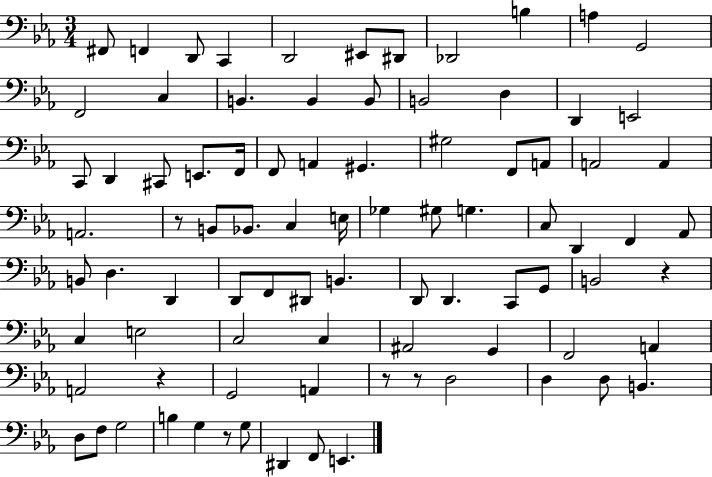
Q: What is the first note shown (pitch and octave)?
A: F#2